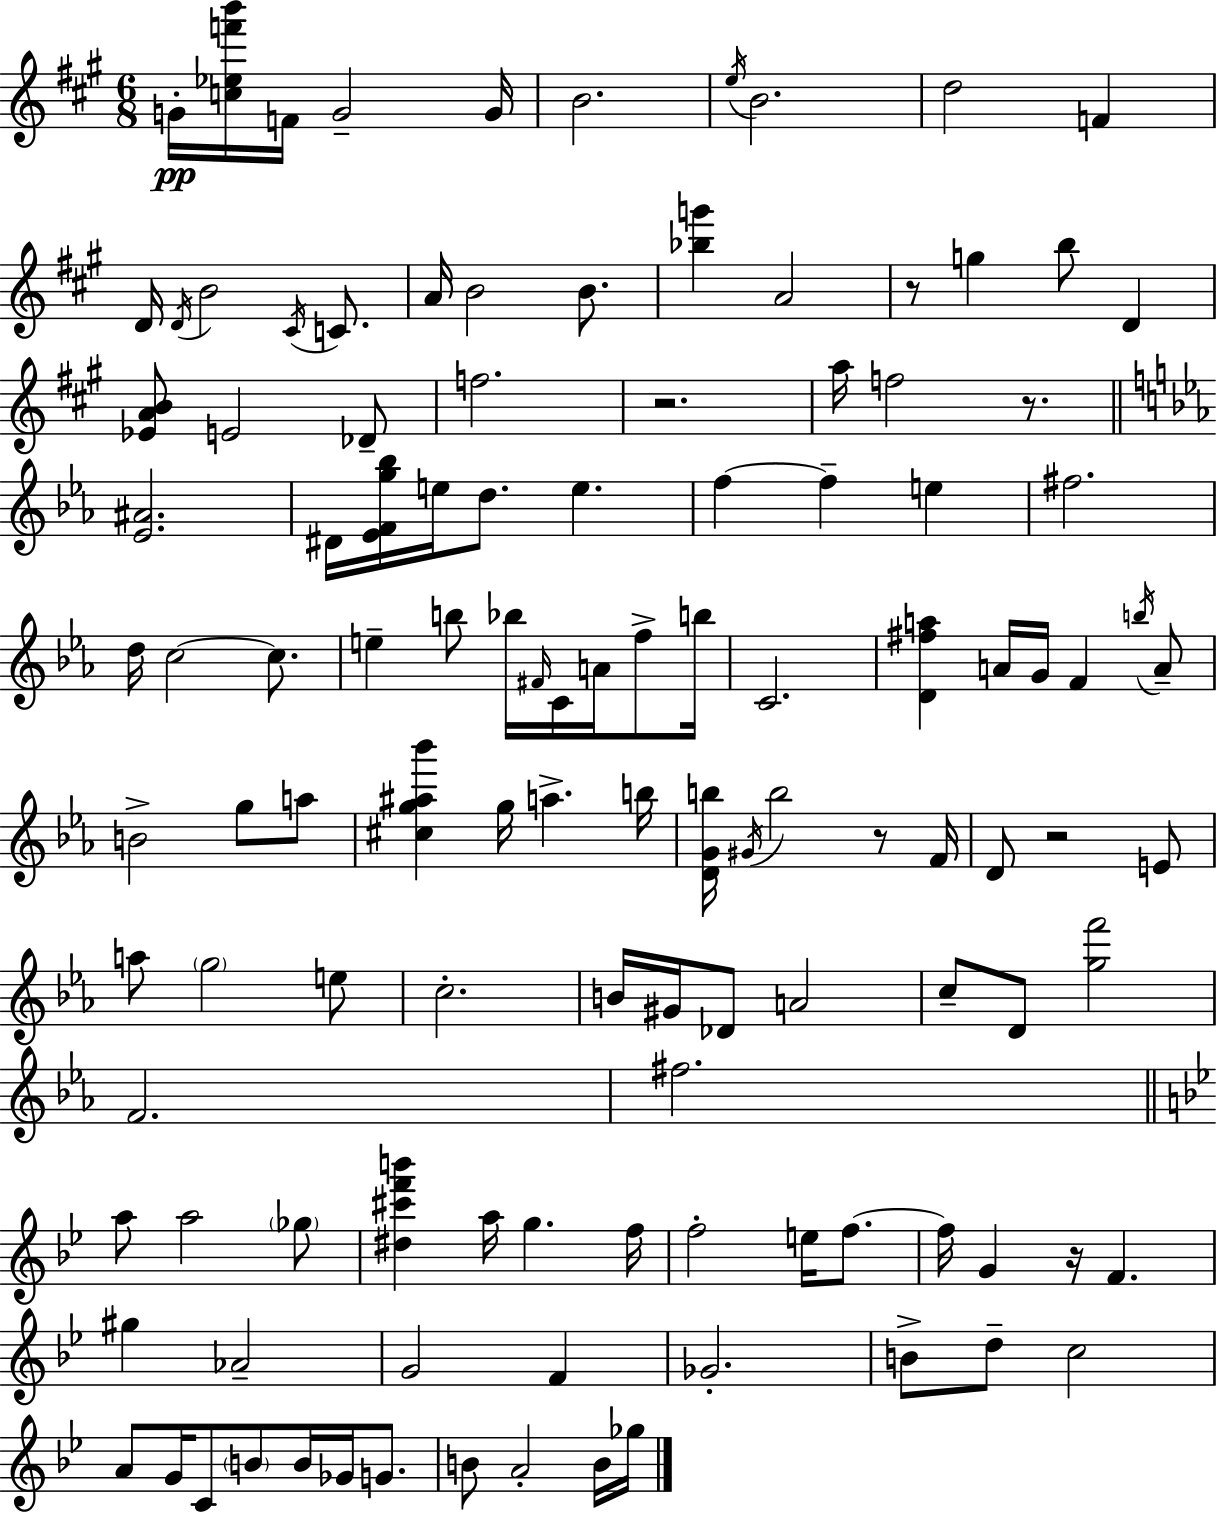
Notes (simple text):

G4/s [C5,Eb5,F6,B6]/s F4/s G4/h G4/s B4/h. {E5/s} B4/h. D5/h F4/q D4/s {D4/s} B4/h {C#4/s} C4/e. A4/s B4/h B4/e. [Bb5,G6]/q A4/h R/e G5/q B5/e D4/q [Eb4,A4,B4]/e E4/h Db4/e F5/h. R/h. A5/s F5/h R/e. [Eb4,A#4]/h. D#4/s [Eb4,F4,G5,Bb5]/s E5/s D5/e. E5/q. F5/q F5/q E5/q F#5/h. D5/s C5/h C5/e. E5/q B5/e Bb5/s {F#4/s} C4/s A4/s F5/e B5/s C4/h. [D4,F#5,A5]/q A4/s G4/s F4/q {B5/s} A4/e B4/h G5/e A5/e [C#5,G5,A#5,Bb6]/q G5/s A5/q. B5/s [D4,G4,B5]/s {G#4/s} B5/h R/e F4/s D4/e R/h E4/e A5/e G5/h E5/e C5/h. B4/s G#4/s Db4/e A4/h C5/e D4/e [G5,F6]/h F4/h. F#5/h. A5/e A5/h Gb5/e [D#5,C#6,F6,B6]/q A5/s G5/q. F5/s F5/h E5/s F5/e. F5/s G4/q R/s F4/q. G#5/q Ab4/h G4/h F4/q Gb4/h. B4/e D5/e C5/h A4/e G4/s C4/e B4/e B4/s Gb4/s G4/e. B4/e A4/h B4/s Gb5/s